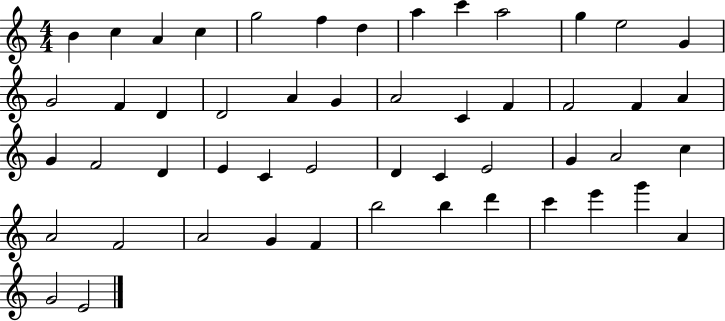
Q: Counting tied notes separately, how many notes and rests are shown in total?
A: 51